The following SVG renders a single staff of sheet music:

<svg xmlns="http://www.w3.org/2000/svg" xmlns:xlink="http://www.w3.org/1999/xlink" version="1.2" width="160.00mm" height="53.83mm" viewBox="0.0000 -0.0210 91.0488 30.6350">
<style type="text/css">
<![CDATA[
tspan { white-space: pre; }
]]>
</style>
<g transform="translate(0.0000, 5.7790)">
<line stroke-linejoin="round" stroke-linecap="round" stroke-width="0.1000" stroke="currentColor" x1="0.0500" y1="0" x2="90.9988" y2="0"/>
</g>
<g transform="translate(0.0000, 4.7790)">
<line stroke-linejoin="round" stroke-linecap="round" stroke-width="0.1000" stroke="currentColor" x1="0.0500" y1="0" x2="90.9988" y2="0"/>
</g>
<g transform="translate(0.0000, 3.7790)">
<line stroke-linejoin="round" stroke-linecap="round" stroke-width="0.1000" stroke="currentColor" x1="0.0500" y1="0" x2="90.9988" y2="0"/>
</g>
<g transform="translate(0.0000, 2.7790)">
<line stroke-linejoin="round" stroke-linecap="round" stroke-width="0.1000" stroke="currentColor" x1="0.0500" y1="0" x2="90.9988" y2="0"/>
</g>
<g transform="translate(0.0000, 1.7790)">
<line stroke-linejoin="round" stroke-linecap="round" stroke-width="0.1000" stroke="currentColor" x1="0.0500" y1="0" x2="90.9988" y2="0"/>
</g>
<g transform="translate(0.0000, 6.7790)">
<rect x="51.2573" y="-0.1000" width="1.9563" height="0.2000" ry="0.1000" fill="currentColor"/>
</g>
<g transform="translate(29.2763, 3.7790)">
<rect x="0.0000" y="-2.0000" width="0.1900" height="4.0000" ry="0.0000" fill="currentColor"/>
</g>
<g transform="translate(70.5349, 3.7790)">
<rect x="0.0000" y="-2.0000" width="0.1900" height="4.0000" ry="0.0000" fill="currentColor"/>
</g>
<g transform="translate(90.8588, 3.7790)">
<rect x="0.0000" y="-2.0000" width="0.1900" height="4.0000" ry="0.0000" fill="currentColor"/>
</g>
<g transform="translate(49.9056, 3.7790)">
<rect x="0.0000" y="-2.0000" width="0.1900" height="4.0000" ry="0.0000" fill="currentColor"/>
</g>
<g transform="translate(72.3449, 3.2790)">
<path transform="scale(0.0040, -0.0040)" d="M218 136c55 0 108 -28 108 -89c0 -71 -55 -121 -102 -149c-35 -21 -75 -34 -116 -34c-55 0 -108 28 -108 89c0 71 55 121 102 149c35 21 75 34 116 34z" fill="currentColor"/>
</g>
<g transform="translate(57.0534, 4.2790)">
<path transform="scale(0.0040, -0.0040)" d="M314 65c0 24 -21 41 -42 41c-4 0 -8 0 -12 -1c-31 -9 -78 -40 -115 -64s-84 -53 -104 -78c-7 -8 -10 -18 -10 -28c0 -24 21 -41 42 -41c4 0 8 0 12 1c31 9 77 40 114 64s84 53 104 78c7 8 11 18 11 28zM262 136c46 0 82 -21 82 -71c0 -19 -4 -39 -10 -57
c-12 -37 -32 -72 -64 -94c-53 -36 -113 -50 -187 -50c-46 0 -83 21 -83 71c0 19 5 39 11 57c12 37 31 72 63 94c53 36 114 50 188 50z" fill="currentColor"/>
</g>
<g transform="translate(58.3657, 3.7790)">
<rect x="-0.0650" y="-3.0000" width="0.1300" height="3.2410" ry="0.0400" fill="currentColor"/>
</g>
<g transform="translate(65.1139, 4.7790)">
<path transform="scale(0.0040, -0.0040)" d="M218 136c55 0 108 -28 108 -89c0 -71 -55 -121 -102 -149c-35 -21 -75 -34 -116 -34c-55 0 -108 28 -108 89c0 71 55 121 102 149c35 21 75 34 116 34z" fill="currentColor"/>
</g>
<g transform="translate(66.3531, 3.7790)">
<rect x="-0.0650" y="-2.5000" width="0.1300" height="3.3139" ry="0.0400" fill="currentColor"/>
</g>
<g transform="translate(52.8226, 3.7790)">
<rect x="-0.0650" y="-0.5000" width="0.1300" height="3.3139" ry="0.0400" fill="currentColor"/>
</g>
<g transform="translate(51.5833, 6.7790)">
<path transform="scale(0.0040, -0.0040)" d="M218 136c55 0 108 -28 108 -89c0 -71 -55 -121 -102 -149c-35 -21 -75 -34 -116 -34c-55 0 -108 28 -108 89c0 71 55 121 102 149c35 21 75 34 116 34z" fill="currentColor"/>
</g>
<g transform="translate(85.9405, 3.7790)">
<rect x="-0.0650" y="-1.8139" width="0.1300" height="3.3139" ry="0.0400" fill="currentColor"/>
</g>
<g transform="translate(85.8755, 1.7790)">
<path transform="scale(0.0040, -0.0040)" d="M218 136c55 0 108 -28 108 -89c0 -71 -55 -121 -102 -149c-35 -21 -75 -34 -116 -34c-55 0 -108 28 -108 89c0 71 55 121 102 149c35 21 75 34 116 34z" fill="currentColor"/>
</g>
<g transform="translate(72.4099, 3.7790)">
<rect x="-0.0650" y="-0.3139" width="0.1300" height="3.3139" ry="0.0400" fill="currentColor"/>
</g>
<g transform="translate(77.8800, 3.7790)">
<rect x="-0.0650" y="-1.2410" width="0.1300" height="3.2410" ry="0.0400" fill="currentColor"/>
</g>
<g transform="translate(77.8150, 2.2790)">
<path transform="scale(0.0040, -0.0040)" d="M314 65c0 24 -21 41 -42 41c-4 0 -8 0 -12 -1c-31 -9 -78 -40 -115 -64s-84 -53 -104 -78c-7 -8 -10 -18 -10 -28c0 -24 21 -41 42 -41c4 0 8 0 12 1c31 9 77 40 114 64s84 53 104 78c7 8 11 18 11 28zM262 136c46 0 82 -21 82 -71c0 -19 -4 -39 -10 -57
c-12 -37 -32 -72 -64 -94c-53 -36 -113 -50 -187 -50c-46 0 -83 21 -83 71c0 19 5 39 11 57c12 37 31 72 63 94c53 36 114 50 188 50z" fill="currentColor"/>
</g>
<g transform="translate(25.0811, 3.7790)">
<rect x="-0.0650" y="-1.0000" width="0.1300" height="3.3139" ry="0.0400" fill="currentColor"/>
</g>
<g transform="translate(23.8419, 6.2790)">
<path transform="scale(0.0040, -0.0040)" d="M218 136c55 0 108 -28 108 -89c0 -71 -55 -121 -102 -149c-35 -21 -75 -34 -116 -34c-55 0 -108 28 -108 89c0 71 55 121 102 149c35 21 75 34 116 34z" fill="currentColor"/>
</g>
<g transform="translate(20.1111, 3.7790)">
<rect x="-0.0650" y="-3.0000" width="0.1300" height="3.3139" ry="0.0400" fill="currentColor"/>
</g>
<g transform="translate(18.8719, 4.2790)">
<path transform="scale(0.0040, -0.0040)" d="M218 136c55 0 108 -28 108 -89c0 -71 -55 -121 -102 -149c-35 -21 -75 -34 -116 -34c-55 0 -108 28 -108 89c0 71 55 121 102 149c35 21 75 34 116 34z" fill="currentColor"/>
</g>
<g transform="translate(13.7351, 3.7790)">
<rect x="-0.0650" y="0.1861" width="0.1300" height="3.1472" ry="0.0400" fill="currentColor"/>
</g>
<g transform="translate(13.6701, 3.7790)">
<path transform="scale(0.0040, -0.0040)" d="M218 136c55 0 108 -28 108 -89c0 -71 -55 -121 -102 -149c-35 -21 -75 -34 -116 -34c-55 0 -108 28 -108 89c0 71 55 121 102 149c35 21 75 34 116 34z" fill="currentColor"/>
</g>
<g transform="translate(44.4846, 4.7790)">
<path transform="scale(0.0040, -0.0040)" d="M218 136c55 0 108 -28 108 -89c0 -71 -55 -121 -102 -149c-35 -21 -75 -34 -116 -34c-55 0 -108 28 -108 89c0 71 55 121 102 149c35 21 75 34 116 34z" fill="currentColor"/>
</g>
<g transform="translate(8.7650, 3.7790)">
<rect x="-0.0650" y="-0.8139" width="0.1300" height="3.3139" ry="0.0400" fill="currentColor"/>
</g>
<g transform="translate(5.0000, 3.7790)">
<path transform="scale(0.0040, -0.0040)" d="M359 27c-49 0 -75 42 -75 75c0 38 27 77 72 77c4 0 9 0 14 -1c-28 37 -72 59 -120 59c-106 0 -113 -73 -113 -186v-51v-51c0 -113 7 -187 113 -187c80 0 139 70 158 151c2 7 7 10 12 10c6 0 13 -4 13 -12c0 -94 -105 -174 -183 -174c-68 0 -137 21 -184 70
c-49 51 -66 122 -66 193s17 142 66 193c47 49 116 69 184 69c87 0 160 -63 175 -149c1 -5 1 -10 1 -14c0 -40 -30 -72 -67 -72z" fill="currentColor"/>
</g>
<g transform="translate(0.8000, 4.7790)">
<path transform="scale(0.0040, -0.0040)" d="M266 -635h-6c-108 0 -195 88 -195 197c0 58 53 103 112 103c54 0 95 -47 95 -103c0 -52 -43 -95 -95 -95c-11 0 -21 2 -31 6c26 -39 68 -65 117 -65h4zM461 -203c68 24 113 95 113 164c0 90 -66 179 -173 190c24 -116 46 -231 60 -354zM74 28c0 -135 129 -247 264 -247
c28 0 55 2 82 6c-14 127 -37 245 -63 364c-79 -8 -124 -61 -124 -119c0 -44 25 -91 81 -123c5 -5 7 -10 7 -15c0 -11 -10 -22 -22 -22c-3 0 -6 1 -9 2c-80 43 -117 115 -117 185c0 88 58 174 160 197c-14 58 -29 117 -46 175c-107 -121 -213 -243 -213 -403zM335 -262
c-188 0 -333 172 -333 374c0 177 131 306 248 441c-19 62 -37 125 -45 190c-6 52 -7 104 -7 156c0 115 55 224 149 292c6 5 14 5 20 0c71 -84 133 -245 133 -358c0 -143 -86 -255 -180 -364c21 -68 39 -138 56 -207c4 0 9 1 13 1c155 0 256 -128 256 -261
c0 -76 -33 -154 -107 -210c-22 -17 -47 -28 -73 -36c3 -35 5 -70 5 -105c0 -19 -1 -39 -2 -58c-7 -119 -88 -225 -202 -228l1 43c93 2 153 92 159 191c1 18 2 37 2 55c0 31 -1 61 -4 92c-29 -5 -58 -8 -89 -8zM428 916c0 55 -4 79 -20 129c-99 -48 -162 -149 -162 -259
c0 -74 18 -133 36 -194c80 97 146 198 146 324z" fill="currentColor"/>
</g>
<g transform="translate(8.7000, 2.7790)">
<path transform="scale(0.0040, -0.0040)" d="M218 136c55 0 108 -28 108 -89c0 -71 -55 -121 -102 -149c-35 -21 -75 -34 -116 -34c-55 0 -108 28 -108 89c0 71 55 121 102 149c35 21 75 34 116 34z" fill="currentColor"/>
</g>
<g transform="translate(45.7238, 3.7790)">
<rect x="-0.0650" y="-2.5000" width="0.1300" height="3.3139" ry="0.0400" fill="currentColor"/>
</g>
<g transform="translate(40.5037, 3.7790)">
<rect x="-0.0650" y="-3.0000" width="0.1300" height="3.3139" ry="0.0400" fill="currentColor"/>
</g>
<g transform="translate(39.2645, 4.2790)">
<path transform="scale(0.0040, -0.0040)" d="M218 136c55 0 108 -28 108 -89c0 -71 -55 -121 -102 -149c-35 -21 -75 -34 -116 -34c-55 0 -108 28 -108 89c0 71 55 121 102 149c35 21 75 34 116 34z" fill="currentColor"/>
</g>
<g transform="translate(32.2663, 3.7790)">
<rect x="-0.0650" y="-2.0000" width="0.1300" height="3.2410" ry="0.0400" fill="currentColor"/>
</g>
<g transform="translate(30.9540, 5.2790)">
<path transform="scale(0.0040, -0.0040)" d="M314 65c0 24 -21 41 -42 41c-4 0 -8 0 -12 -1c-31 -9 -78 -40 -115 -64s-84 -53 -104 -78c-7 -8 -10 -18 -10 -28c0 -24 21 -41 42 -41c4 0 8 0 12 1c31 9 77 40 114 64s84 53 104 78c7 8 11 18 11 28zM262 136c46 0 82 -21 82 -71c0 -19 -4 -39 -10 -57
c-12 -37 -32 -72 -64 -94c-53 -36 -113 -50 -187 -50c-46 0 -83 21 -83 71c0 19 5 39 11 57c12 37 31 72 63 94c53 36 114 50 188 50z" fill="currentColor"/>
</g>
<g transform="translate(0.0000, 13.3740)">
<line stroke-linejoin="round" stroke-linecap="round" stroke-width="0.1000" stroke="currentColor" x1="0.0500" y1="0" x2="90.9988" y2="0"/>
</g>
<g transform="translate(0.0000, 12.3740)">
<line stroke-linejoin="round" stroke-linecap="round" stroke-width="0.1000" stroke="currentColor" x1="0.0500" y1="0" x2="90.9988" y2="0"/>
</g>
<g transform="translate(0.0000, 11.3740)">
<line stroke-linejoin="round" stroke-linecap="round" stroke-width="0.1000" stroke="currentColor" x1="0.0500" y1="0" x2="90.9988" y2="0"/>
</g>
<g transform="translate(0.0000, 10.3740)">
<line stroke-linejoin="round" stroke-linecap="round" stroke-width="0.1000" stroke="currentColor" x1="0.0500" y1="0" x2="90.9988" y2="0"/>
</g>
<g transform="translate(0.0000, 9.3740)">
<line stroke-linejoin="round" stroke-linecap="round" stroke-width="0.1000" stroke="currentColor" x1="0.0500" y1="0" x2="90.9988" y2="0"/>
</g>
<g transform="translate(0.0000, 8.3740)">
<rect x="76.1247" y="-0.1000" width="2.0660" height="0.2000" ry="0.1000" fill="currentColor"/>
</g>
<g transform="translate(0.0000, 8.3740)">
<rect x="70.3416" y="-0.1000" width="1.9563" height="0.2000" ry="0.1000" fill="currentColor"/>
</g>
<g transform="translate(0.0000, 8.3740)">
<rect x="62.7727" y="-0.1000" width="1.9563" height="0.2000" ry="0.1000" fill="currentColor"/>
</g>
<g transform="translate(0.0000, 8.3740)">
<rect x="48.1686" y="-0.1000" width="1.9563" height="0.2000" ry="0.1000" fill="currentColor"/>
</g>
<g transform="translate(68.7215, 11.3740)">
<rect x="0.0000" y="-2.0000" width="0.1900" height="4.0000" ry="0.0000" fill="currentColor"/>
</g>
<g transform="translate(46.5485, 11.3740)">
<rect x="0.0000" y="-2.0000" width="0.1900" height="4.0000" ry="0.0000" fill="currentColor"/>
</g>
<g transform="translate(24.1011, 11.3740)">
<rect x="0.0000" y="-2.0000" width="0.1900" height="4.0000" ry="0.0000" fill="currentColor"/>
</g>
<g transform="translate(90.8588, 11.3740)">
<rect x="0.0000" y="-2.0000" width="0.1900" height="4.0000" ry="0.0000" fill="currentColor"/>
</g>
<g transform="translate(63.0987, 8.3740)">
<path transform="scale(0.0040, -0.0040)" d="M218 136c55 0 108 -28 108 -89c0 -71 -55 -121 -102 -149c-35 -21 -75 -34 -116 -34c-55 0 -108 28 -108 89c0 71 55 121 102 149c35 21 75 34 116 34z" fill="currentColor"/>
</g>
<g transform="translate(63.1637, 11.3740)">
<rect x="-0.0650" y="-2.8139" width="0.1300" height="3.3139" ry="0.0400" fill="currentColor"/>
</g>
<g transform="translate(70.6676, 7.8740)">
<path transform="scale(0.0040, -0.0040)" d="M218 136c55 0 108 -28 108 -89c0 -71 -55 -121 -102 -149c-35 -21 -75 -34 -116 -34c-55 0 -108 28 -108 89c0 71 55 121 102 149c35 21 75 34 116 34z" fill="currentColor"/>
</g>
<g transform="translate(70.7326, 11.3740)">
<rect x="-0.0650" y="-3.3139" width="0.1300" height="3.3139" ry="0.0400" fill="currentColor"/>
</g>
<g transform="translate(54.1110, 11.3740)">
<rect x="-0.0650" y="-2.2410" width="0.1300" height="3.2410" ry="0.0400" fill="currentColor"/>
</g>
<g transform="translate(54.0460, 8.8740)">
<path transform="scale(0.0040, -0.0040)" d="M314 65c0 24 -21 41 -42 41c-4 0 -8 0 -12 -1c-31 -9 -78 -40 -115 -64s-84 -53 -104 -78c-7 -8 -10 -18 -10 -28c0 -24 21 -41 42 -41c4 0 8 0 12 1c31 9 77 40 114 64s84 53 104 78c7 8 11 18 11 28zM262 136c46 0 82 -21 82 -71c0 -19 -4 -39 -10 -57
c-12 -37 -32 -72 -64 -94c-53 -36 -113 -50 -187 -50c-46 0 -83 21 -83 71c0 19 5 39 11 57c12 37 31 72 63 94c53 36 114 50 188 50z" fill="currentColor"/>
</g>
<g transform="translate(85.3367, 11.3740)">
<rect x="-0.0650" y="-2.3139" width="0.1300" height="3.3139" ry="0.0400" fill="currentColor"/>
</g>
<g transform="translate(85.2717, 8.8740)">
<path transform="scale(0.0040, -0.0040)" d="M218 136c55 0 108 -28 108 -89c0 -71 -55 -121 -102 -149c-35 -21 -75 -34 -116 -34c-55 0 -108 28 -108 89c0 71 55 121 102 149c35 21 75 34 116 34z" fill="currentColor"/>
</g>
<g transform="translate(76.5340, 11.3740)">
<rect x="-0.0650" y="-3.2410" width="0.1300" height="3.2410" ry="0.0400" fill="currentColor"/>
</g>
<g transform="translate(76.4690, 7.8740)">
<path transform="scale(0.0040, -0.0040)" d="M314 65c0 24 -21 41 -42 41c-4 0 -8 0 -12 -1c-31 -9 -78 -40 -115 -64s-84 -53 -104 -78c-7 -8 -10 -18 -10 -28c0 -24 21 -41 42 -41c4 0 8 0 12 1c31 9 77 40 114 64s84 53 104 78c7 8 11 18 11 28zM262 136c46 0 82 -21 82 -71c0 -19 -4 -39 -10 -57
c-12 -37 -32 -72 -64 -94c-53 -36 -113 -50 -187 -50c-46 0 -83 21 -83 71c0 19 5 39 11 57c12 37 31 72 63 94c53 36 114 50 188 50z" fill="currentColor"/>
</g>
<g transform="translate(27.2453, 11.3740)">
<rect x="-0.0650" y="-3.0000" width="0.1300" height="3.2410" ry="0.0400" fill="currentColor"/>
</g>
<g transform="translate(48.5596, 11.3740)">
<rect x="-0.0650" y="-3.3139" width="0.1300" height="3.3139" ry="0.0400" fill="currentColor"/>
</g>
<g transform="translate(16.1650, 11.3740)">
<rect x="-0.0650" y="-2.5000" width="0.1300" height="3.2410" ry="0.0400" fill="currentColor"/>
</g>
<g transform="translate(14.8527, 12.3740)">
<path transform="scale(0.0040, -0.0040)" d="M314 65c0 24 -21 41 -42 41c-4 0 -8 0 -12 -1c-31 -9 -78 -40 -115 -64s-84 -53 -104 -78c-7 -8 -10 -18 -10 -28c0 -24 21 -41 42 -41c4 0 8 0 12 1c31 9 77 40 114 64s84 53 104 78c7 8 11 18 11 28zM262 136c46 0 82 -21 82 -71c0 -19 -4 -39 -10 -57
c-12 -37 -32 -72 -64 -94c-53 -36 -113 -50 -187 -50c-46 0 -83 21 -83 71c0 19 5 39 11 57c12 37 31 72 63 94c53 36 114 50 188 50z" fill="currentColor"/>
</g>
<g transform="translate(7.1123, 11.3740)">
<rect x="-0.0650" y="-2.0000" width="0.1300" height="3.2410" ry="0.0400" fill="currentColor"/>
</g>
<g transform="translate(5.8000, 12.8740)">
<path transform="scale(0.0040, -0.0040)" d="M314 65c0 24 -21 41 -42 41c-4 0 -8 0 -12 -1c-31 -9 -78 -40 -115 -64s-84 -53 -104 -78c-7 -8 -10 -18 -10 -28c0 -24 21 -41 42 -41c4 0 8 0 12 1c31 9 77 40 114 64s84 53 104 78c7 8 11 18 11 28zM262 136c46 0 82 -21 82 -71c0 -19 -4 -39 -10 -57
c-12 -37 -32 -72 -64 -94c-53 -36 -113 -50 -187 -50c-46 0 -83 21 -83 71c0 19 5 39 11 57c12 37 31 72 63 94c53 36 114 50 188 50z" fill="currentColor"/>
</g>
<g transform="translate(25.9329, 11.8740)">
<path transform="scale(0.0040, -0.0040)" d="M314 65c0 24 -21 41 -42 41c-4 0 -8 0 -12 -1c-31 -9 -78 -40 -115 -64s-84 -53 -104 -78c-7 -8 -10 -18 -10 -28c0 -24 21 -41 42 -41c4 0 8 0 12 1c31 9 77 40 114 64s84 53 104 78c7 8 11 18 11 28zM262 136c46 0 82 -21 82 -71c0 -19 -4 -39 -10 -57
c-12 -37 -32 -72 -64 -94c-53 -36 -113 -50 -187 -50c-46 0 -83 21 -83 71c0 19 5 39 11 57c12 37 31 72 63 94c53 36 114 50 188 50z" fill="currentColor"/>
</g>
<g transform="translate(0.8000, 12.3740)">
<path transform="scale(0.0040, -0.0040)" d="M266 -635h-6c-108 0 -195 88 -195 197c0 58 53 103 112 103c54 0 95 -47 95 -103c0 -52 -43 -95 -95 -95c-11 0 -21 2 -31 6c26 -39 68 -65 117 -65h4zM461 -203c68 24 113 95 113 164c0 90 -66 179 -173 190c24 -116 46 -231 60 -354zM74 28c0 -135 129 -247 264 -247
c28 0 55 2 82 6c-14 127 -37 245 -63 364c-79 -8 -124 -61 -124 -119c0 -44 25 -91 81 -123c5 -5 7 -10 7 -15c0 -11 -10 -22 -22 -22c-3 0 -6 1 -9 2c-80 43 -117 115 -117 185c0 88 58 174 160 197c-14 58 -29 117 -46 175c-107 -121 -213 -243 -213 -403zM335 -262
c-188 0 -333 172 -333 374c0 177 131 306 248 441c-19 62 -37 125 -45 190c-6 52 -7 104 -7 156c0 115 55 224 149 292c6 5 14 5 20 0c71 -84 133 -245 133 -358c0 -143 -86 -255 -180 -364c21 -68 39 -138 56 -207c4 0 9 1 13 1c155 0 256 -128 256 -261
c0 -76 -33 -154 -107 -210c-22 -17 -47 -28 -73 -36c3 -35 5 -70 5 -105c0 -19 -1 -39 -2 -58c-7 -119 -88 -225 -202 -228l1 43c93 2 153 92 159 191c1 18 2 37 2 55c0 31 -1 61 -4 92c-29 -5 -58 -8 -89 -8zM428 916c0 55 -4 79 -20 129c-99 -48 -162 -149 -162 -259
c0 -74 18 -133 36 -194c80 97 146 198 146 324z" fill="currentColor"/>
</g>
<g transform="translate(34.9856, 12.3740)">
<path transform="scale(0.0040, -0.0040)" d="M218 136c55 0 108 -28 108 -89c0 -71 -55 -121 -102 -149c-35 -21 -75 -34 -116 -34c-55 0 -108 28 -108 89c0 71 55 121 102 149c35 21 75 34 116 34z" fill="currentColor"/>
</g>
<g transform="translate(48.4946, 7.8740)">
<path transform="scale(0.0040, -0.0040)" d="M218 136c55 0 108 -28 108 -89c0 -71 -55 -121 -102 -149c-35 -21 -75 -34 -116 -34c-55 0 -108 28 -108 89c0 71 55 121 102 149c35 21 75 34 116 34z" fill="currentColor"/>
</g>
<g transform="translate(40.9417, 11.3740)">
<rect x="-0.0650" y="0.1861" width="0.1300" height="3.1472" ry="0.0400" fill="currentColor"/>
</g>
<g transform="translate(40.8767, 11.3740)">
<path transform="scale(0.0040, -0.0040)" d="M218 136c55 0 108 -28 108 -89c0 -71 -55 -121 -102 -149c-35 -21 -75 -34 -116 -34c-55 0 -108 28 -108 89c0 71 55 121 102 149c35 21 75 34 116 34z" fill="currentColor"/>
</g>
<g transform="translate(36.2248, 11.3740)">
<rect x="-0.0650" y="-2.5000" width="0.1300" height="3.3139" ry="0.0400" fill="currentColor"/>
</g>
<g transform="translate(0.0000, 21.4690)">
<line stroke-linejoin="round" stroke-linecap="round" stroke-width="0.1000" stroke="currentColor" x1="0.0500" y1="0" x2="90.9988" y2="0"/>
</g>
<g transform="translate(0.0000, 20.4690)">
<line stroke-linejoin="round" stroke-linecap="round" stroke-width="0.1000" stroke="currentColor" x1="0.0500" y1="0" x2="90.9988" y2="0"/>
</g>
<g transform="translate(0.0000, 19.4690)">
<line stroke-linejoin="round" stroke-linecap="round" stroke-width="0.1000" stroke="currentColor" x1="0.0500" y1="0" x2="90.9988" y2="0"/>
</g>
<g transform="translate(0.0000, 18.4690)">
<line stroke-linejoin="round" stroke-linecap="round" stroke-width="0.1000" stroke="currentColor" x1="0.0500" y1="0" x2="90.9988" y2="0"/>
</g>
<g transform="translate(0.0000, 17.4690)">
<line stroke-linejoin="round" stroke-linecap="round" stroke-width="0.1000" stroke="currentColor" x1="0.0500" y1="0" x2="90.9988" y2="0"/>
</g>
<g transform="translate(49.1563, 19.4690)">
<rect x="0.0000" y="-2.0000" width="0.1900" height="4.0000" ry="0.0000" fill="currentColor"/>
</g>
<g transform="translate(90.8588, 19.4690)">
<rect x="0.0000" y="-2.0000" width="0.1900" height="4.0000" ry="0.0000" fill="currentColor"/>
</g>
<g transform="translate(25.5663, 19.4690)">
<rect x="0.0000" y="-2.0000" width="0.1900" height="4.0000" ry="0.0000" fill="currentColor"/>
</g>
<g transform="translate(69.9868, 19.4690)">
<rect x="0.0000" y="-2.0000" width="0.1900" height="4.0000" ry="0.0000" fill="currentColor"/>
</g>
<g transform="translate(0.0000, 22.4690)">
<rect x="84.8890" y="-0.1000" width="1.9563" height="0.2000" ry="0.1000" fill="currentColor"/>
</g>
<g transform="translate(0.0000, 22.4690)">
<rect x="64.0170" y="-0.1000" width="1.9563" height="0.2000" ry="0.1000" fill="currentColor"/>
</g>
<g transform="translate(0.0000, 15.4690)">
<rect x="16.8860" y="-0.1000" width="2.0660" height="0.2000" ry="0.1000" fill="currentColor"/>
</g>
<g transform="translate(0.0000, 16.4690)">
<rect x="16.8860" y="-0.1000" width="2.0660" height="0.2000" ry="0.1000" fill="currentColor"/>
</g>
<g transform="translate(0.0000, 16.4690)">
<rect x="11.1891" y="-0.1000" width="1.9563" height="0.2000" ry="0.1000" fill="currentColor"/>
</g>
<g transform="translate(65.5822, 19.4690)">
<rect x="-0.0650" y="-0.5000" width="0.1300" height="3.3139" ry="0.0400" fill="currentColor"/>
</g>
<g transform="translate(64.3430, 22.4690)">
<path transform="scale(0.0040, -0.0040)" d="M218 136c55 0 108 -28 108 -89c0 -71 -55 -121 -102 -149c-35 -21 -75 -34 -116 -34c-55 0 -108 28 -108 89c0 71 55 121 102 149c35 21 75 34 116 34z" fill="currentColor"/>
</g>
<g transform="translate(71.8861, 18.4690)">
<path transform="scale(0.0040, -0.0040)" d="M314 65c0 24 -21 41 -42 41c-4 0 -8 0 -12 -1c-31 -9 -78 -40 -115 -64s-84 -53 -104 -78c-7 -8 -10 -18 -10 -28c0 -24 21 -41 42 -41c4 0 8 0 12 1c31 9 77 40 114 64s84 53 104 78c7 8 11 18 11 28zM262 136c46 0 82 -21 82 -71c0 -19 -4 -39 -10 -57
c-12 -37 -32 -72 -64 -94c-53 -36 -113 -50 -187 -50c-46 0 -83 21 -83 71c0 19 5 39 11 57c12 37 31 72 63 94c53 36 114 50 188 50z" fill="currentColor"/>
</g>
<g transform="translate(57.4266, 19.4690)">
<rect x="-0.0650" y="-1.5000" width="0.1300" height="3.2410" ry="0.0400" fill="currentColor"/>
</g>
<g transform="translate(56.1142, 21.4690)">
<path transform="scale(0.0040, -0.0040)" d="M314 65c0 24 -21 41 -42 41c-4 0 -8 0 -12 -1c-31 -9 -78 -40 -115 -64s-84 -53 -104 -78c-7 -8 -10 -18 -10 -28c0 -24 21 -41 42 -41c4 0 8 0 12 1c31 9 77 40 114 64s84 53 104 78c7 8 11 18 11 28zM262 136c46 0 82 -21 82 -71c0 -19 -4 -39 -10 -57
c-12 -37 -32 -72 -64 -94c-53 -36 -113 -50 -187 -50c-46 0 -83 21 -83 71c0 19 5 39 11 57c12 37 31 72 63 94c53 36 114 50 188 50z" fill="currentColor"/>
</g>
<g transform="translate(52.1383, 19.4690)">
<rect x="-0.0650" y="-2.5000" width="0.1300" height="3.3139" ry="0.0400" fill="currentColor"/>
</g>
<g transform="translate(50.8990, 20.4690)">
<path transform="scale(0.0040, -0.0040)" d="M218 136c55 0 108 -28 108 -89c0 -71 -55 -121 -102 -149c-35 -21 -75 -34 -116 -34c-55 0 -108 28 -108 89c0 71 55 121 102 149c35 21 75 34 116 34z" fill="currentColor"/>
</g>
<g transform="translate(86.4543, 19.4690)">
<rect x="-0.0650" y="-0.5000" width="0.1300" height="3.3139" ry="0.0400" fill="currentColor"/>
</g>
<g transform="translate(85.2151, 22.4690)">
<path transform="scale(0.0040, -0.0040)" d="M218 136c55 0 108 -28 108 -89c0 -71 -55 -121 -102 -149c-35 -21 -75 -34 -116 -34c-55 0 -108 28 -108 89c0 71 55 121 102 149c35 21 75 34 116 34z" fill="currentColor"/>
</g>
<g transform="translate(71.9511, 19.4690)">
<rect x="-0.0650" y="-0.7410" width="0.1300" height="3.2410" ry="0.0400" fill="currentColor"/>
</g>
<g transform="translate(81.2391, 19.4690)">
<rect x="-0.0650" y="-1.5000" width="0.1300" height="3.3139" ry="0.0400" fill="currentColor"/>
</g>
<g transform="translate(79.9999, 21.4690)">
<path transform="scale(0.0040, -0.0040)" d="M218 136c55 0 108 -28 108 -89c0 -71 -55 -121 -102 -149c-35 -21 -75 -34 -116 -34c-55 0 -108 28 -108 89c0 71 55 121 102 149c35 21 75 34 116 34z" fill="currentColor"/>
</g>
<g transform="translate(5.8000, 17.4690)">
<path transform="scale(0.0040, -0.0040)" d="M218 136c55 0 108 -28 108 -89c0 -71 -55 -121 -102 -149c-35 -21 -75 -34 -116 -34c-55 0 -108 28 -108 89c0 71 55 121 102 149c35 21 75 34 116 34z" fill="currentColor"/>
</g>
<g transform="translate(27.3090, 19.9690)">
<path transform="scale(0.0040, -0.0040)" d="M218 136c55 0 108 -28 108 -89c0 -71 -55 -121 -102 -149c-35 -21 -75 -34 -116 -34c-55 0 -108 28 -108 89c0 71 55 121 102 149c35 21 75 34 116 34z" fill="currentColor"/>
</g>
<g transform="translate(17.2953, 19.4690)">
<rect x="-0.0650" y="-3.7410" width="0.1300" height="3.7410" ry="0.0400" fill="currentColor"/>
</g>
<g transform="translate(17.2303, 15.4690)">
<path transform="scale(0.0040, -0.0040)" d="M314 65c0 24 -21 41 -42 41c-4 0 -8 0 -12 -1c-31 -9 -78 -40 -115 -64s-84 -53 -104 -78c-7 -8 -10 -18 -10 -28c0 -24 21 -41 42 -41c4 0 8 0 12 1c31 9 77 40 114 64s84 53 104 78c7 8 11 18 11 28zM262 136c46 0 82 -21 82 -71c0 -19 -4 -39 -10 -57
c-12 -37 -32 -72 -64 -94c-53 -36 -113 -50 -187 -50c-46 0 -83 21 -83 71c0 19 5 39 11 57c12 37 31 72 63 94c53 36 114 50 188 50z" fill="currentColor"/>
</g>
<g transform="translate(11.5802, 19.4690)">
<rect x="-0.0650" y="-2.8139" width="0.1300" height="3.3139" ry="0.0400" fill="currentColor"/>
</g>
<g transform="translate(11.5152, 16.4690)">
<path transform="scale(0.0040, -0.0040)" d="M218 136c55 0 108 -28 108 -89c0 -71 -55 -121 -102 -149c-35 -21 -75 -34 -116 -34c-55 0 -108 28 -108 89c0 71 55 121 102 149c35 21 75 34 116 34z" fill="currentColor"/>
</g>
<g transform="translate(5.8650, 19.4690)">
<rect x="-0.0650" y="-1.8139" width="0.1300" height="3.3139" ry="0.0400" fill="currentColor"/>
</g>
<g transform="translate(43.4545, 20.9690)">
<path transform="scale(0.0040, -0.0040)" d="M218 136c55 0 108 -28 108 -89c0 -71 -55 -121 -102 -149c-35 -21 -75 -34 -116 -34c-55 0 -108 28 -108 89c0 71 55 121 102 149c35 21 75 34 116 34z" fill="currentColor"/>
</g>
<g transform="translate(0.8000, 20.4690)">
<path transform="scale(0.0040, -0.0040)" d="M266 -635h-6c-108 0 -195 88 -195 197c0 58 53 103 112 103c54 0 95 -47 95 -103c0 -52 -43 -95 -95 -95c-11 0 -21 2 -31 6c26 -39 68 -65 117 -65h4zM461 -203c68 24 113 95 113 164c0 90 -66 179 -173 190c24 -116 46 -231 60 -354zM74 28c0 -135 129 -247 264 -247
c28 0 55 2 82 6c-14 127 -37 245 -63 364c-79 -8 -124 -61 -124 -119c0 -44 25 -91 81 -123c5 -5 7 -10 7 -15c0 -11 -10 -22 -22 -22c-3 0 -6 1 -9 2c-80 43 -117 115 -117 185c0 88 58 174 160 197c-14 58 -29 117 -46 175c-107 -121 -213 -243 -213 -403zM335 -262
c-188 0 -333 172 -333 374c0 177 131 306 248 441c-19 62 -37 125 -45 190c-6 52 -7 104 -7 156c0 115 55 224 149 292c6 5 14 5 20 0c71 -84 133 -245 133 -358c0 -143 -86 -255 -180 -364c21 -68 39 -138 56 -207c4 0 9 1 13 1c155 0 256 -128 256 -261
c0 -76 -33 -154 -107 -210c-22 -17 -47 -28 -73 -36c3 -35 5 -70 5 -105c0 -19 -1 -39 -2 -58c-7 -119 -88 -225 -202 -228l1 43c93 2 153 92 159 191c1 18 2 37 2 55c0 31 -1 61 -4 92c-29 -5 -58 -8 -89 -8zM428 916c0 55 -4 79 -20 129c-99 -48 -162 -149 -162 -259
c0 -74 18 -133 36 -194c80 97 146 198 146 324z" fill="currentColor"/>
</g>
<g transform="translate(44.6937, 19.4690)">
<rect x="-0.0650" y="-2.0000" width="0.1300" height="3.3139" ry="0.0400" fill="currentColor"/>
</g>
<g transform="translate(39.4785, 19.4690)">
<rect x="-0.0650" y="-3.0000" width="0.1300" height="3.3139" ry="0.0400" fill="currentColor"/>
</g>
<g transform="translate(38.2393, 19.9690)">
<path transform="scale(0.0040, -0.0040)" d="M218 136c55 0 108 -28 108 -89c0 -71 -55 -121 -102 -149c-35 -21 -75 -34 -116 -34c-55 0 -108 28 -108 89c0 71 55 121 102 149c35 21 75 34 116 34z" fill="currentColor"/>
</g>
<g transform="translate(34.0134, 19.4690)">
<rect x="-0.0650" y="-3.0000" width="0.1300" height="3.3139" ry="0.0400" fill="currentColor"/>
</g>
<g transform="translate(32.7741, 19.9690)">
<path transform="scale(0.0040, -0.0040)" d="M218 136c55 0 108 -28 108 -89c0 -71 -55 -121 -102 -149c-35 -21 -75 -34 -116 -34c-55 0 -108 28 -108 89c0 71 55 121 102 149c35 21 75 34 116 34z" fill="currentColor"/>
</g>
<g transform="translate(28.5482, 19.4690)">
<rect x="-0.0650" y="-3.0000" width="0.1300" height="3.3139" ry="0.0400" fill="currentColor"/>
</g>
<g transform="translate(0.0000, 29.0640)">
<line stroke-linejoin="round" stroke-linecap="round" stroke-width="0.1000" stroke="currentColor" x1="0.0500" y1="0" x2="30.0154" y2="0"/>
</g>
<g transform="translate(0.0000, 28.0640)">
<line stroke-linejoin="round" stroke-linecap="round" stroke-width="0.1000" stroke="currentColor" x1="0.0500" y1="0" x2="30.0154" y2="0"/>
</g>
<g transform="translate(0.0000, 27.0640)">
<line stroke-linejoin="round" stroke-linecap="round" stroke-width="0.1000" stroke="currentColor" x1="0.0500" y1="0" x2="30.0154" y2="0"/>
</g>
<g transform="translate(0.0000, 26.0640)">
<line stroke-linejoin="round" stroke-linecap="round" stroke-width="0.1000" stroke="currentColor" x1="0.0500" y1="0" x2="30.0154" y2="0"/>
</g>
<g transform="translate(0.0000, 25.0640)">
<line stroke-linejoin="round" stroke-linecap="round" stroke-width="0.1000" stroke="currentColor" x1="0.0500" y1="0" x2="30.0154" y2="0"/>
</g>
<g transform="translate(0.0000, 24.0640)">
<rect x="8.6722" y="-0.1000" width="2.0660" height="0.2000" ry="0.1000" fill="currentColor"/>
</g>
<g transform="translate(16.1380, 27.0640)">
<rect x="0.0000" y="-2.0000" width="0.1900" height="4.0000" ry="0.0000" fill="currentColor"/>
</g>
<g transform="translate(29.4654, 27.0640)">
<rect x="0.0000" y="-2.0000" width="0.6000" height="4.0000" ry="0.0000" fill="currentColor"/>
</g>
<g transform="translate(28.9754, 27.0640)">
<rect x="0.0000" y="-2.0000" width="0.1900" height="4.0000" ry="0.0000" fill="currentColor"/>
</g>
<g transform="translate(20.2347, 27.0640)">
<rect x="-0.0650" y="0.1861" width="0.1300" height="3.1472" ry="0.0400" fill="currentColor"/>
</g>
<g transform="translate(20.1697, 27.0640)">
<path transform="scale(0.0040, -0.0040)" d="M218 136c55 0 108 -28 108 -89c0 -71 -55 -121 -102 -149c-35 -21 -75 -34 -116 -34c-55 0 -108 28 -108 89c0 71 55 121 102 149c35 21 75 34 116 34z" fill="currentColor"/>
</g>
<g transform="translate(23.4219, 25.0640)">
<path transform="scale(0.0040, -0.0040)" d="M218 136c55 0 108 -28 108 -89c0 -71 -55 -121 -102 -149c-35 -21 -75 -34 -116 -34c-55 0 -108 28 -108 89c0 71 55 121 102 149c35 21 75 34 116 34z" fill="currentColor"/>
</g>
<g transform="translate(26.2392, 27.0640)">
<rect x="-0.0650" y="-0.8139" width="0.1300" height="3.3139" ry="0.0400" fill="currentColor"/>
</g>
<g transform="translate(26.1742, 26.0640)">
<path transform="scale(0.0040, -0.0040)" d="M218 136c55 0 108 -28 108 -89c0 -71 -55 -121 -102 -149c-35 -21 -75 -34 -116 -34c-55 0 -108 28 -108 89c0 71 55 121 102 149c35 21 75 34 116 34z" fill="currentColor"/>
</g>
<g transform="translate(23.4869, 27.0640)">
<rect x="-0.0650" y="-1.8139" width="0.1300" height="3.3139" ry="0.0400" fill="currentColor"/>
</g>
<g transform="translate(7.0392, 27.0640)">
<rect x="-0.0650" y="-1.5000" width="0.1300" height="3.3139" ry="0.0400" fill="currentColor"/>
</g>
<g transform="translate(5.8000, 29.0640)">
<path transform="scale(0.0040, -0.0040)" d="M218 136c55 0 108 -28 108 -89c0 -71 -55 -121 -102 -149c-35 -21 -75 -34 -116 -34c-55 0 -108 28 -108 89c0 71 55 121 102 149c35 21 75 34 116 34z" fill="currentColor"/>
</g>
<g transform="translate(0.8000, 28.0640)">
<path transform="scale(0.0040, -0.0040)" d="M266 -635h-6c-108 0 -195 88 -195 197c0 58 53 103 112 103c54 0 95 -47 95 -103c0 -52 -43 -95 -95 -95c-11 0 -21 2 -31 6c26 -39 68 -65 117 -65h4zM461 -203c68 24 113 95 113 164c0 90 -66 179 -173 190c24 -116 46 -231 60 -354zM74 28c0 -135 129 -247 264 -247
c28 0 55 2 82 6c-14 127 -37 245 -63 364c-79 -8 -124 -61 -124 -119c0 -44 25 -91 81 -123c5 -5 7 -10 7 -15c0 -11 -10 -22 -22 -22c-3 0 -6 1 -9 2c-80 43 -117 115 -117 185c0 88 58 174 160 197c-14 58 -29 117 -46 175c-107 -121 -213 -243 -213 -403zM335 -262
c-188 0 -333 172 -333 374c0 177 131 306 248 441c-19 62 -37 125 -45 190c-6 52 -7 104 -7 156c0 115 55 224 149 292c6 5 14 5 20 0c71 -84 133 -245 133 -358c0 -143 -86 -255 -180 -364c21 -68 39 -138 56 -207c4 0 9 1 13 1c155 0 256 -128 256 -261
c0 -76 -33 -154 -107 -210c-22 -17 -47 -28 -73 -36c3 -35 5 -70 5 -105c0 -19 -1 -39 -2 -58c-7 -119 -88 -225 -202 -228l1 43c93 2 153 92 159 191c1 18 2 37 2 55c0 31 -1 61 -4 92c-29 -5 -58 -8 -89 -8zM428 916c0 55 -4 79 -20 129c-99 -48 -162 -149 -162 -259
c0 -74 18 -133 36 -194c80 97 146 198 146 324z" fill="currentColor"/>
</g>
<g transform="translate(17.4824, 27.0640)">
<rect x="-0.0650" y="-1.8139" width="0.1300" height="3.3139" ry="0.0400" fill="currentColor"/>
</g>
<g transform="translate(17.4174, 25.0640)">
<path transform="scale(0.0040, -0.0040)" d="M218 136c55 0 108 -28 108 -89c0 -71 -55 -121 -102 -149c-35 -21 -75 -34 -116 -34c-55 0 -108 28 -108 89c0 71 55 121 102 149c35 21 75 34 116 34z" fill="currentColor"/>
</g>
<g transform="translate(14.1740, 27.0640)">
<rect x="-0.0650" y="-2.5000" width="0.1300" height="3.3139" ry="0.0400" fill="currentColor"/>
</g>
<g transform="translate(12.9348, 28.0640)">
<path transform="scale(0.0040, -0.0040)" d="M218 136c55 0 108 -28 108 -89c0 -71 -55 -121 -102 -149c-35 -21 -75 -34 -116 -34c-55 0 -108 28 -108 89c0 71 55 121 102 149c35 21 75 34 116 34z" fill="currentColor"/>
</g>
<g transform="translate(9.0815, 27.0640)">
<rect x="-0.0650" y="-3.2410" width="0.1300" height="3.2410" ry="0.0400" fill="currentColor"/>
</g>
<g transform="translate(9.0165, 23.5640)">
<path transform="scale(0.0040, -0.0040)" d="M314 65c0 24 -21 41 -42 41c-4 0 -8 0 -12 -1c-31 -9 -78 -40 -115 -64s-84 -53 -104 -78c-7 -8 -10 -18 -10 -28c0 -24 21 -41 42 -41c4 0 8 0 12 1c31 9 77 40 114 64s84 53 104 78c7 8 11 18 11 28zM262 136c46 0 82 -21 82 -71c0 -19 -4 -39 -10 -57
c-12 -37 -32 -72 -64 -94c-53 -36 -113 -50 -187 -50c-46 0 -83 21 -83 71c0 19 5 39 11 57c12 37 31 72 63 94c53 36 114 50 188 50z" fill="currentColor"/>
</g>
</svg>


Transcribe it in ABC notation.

X:1
T:
M:C
L:1/8
K:C
d2 B2 A2 D2 | F4 A2 G2 | C2 A4 G2 | c2 e4 f2 |
F4 G4 | A4 G2 B2 | b2 g4 a2 | b2 b4 g2 |
f2 a2 c'4 | A2 A2 A2 F2 | G2 E4 C2 | d4 E2 C2 |
E2 b4 G2 | f2 B2 f2 d2 |]